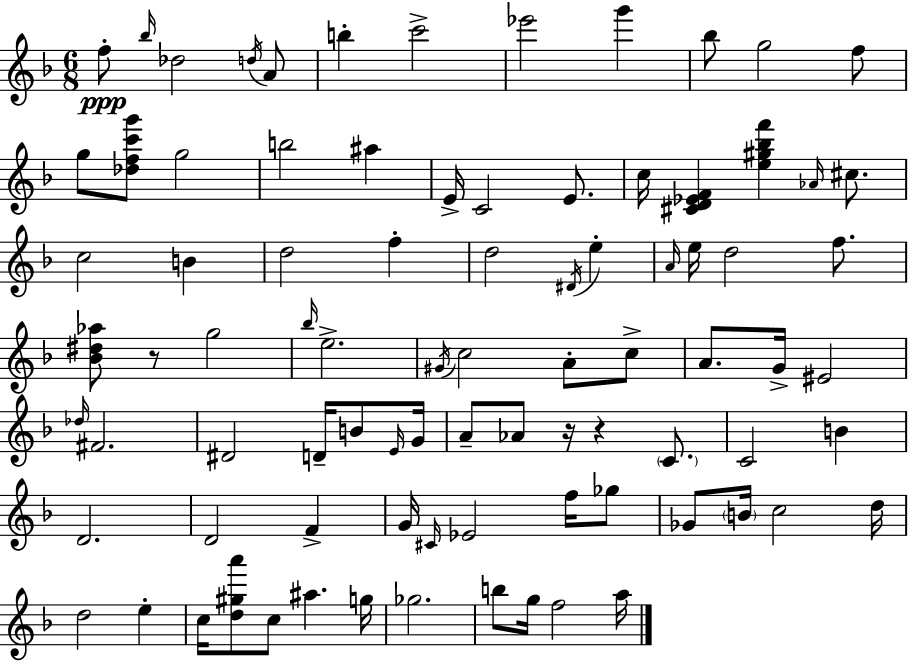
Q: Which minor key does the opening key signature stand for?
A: D minor